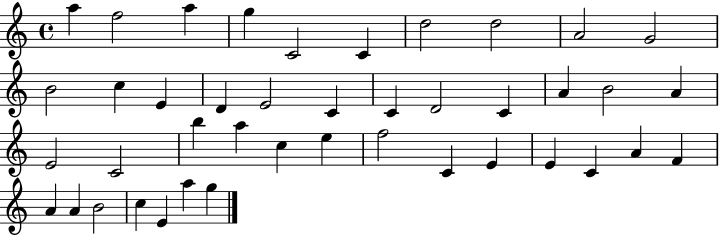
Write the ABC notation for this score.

X:1
T:
M:C
L:1/8
K:C
a2 f4 a2 | g2 C4 C2 | d4 d4 | A4 G4 |
B4 c2 E2 | D2 E4 C2 | C2 D4 C2 | A2 B4 A2 |
E4 C4 | b2 a2 c2 e2 | f4 C2 E2 | E2 C2 A2 F2 |
A2 A2 B4 | c2 E2 a2 g2 |]